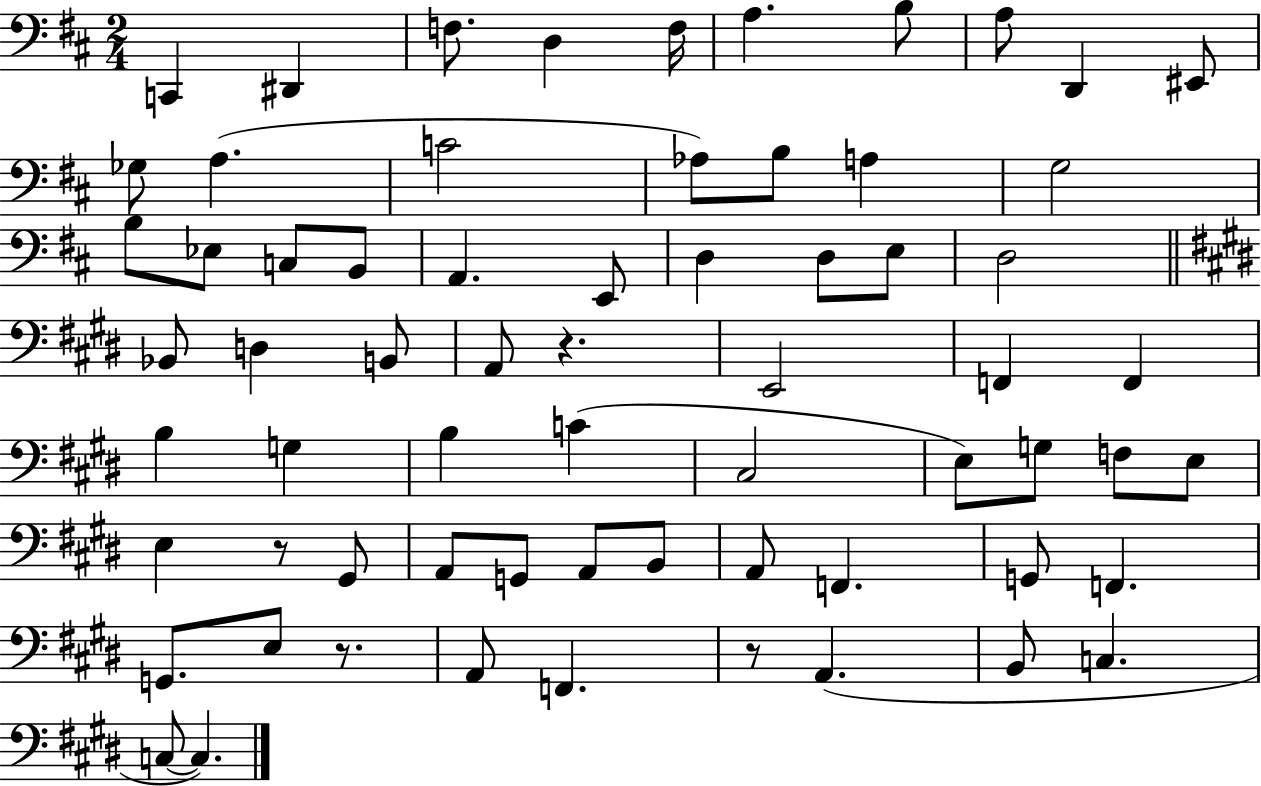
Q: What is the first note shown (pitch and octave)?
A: C2